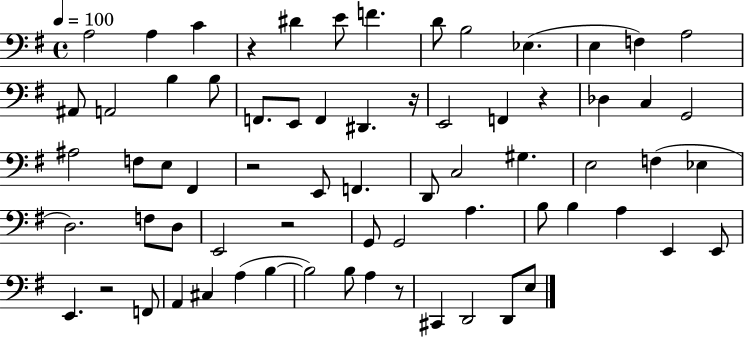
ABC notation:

X:1
T:
M:C
L:1/8
Q:1/4=100
K:G clef=bass
A,4 A,2 C2 | z2 ^D2 E =F3 | D B,4 (_E,3 | E,2 =F,2) A,4 |
^A,, =A,,4 B,2 B, | =F,,3/2 E,, =F,,2 ^D,,3 z/2 | E,,4 =F,,2 z2 | _D,2 C,2 G,,4 |
^A,4 =F, E, ^F,,2 | z4 E,, =F,,3 | D,, C,4 ^G,3 | E,4 (=F,2 _E,2 |
D,6) =F, D, | E,,4 z4 | G,, G,,4 A,3 | B, B,2 A,2 E,,2 E,, |
E,,3 z4 =F,, | A,,2 ^C,2 (A,2 B,2- | B,4) B, A,2 z | ^C,,2 D,,4 D,, E, |]